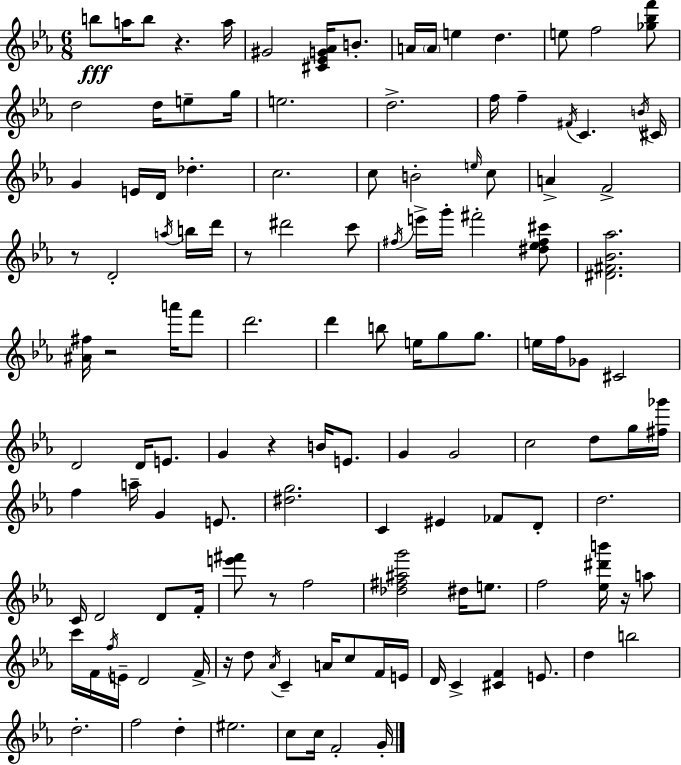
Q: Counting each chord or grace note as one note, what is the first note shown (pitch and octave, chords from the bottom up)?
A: B5